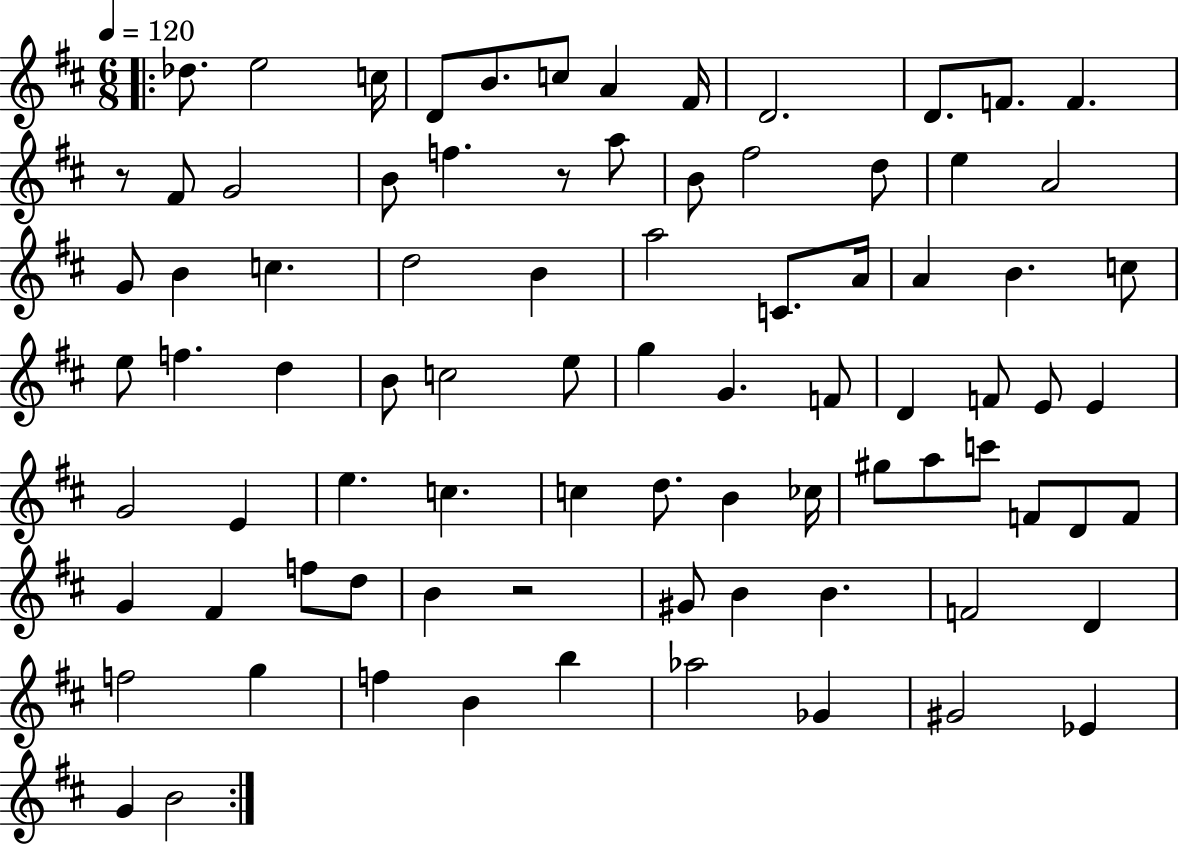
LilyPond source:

{
  \clef treble
  \numericTimeSignature
  \time 6/8
  \key d \major
  \tempo 4 = 120
  \repeat volta 2 { \bar ".|:" des''8. e''2 c''16 | d'8 b'8. c''8 a'4 fis'16 | d'2. | d'8. f'8. f'4. | \break r8 fis'8 g'2 | b'8 f''4. r8 a''8 | b'8 fis''2 d''8 | e''4 a'2 | \break g'8 b'4 c''4. | d''2 b'4 | a''2 c'8. a'16 | a'4 b'4. c''8 | \break e''8 f''4. d''4 | b'8 c''2 e''8 | g''4 g'4. f'8 | d'4 f'8 e'8 e'4 | \break g'2 e'4 | e''4. c''4. | c''4 d''8. b'4 ces''16 | gis''8 a''8 c'''8 f'8 d'8 f'8 | \break g'4 fis'4 f''8 d''8 | b'4 r2 | gis'8 b'4 b'4. | f'2 d'4 | \break f''2 g''4 | f''4 b'4 b''4 | aes''2 ges'4 | gis'2 ees'4 | \break g'4 b'2 | }
}